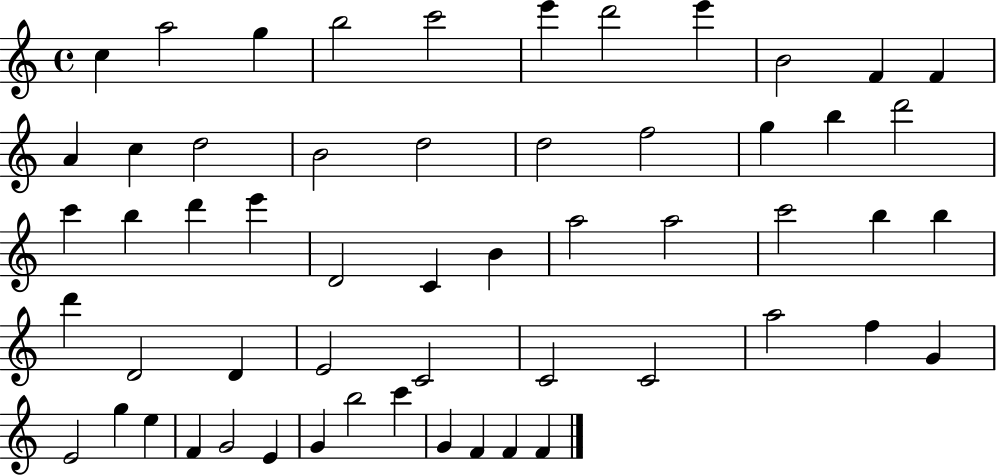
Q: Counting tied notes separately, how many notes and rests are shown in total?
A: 56